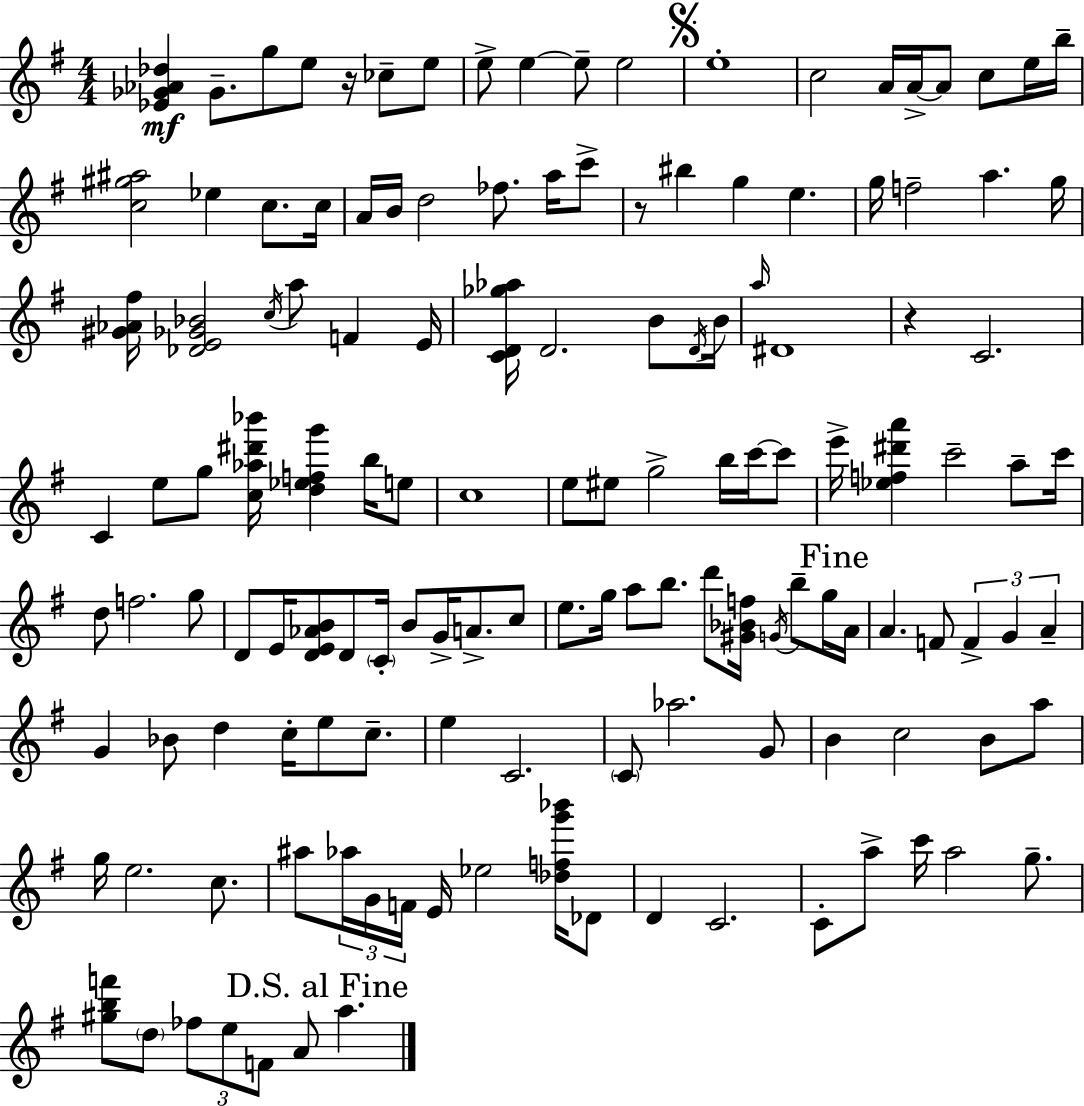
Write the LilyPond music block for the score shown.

{
  \clef treble
  \numericTimeSignature
  \time 4/4
  \key e \minor
  <ees' ges' aes' des''>4\mf ges'8.-- g''8 e''8 r16 ces''8-- e''8 | e''8-> e''4~ e''8-- e''2 | \mark \markup { \musicglyph "scripts.segno" } e''1-. | c''2 a'16 a'16->~ a'8 c''8 e''16 b''16-- | \break <c'' gis'' ais''>2 ees''4 c''8. c''16 | a'16 b'16 d''2 fes''8. a''16 c'''8-> | r8 bis''4 g''4 e''4. | g''16 f''2-- a''4. g''16 | \break <gis' aes' fis''>16 <des' e' ges' bes'>2 \acciaccatura { c''16 } a''8 f'4 e'16 | <c' d' ges'' aes''>16 d'2. b'8 \acciaccatura { d'16 } b'16 | \grace { a''16 } dis'1 | r4 c'2. | \break c'4 e''8 g''8 <c'' aes'' dis''' bes'''>16 <d'' ees'' f'' g'''>4 b''16 e''8 | c''1 | e''8 eis''8 g''2-> b''16 c'''16~ c'''8 | e'''16-> <ees'' f'' dis''' a'''>4 c'''2-- a''8-- c'''16 | \break d''8 f''2. g''8 | d'8 e'16 <d' e' aes' b'>8 d'8 \parenthesize c'16-. b'8 g'16-> a'8.-> c''8 | e''8. g''16 a''8 b''8. d'''8 <gis' bes' f''>16 \acciaccatura { g'16 } b''8-- g''16 a'16 | \once \override Score.RehearsalMark.break-visibility = #begin-of-line-invisible \once \override Score.RehearsalMark.self-alignment-X = #RIGHT \mark "Fine" a'4. f'8 \tuplet 3/2 { f'4-> g'4 a'4-- } | \break g'4 bes'8 d''4 c''16-. e''8 c''8.-- | e''4 c'2. | \parenthesize c'8 aes''2. g'8 | b'4 c''2 b'8 a''8 | \break g''16 e''2. c''8. | ais''8 \tuplet 3/2 { aes''16 g'16 f'16 } e'16 ees''2 <des'' f'' g''' bes'''>16 des'8 | d'4 c'2. | c'8-. a''8-> c'''16 a''2 g''8.-- | \break <gis'' b'' f'''>8 \parenthesize d''8 \tuplet 3/2 { fes''8 e''8 f'8 } a'8 a''4. | \once \override Score.RehearsalMark.break-visibility = #begin-of-line-invisible \once \override Score.RehearsalMark.self-alignment-X = #RIGHT \mark "D.S. al Fine" \bar "|."
}